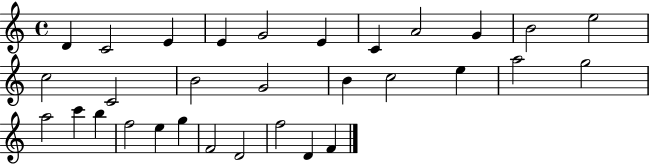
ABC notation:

X:1
T:
M:C
L:1/8
K:C
D2 C4 E2 | E2 G4 E2 | C2 A4 G2 | B4 e4 |
c4 C4 | B4 G4 | B2 c4 e2 | a4 g4 |
a4 c'2 b2 | f4 e2 g2 | F4 D4 | f4 D2 F2 |]